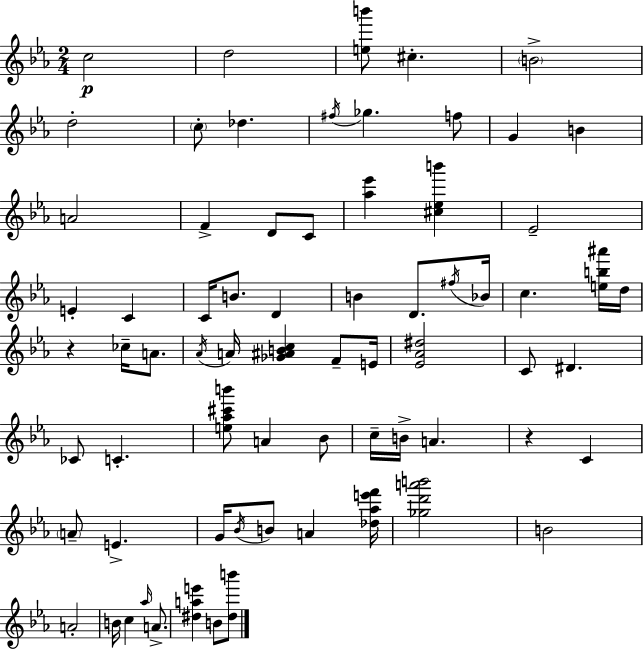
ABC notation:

X:1
T:
M:2/4
L:1/8
K:Cm
!p!c4 | d4 | [=e=b'] .^c3 | !accent!=B4 |
.d4 | .c _d3 | {/^f/2} _g3 =f | G2 =B2 |
=A4 | !accent!F2 D C | [ae']2 [^ce=b']2 | !tenuto!E4 |
.=E2 C2 | C/2 =B3/2 D2 | =B2 D3/2 {/^f/2} _B/2 | c3 [=e=b^a']/2 d/2 |
z2 !tenuto!_c/2 =A3/2 | {/A/2} =A/2 [_G^A=Bc]2 !tenuto!F =E/2 | [EA^d]4 | C ^D3 |
_C .=C3 | [=ea^c'=b'] =A2 _B | !tenuto!c/2 !accent!=B/2 =A3 | z2 C2 |
!tenuto!=A !accent!=E3 | G/2 {/B/2} =B =A2 [_d_a=e'f']/2 | [_gd'=a'=b']4 | =B4 |
.=A4 | =B/2 c2 {a/2} !accent!=A3/2 | [^d=a=e']2 =B [^d=b'] |]